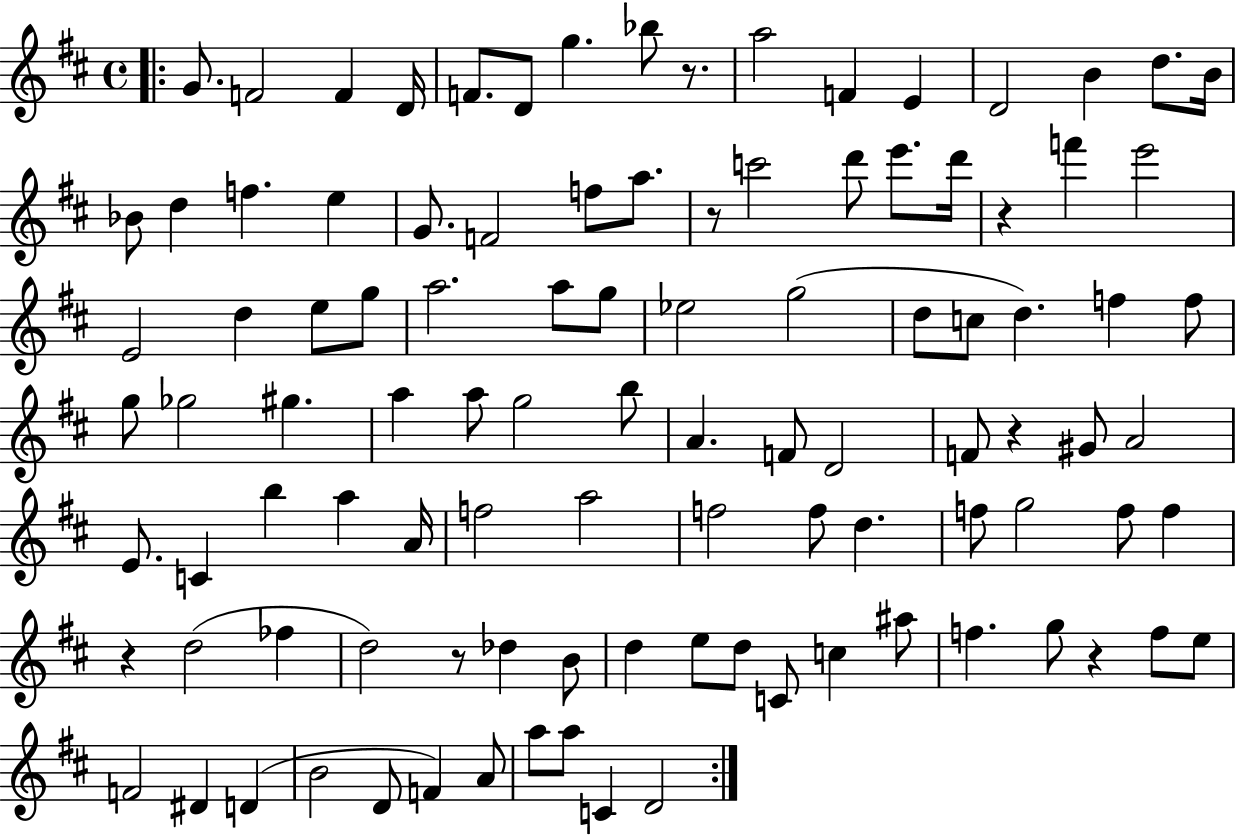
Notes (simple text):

G4/e. F4/h F4/q D4/s F4/e. D4/e G5/q. Bb5/e R/e. A5/h F4/q E4/q D4/h B4/q D5/e. B4/s Bb4/e D5/q F5/q. E5/q G4/e. F4/h F5/e A5/e. R/e C6/h D6/e E6/e. D6/s R/q F6/q E6/h E4/h D5/q E5/e G5/e A5/h. A5/e G5/e Eb5/h G5/h D5/e C5/e D5/q. F5/q F5/e G5/e Gb5/h G#5/q. A5/q A5/e G5/h B5/e A4/q. F4/e D4/h F4/e R/q G#4/e A4/h E4/e. C4/q B5/q A5/q A4/s F5/h A5/h F5/h F5/e D5/q. F5/e G5/h F5/e F5/q R/q D5/h Fb5/q D5/h R/e Db5/q B4/e D5/q E5/e D5/e C4/e C5/q A#5/e F5/q. G5/e R/q F5/e E5/e F4/h D#4/q D4/q B4/h D4/e F4/q A4/e A5/e A5/e C4/q D4/h